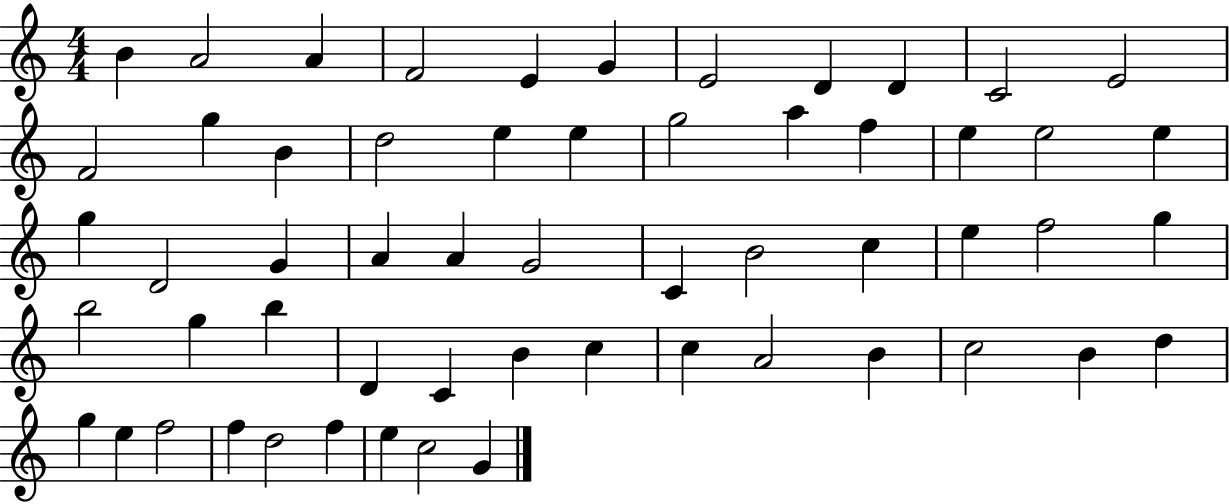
B4/q A4/h A4/q F4/h E4/q G4/q E4/h D4/q D4/q C4/h E4/h F4/h G5/q B4/q D5/h E5/q E5/q G5/h A5/q F5/q E5/q E5/h E5/q G5/q D4/h G4/q A4/q A4/q G4/h C4/q B4/h C5/q E5/q F5/h G5/q B5/h G5/q B5/q D4/q C4/q B4/q C5/q C5/q A4/h B4/q C5/h B4/q D5/q G5/q E5/q F5/h F5/q D5/h F5/q E5/q C5/h G4/q